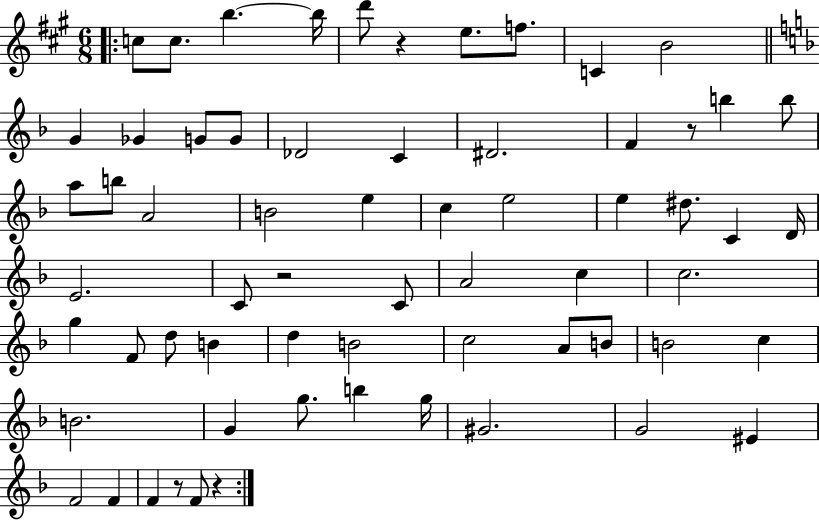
C5/e C5/e. B5/q. B5/s D6/e R/q E5/e. F5/e. C4/q B4/h G4/q Gb4/q G4/e G4/e Db4/h C4/q D#4/h. F4/q R/e B5/q B5/e A5/e B5/e A4/h B4/h E5/q C5/q E5/h E5/q D#5/e. C4/q D4/s E4/h. C4/e R/h C4/e A4/h C5/q C5/h. G5/q F4/e D5/e B4/q D5/q B4/h C5/h A4/e B4/e B4/h C5/q B4/h. G4/q G5/e. B5/q G5/s G#4/h. G4/h E#4/q F4/h F4/q F4/q R/e F4/e R/q